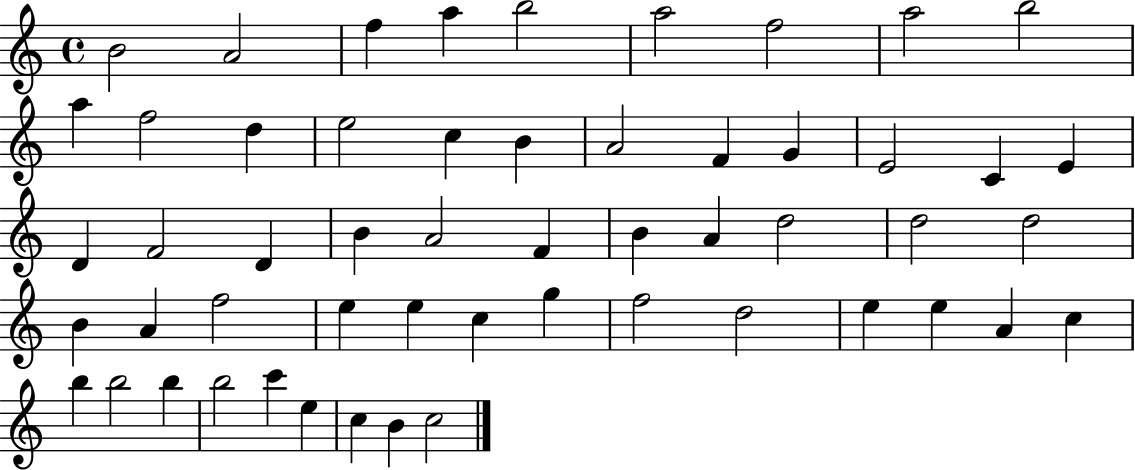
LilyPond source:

{
  \clef treble
  \time 4/4
  \defaultTimeSignature
  \key c \major
  b'2 a'2 | f''4 a''4 b''2 | a''2 f''2 | a''2 b''2 | \break a''4 f''2 d''4 | e''2 c''4 b'4 | a'2 f'4 g'4 | e'2 c'4 e'4 | \break d'4 f'2 d'4 | b'4 a'2 f'4 | b'4 a'4 d''2 | d''2 d''2 | \break b'4 a'4 f''2 | e''4 e''4 c''4 g''4 | f''2 d''2 | e''4 e''4 a'4 c''4 | \break b''4 b''2 b''4 | b''2 c'''4 e''4 | c''4 b'4 c''2 | \bar "|."
}